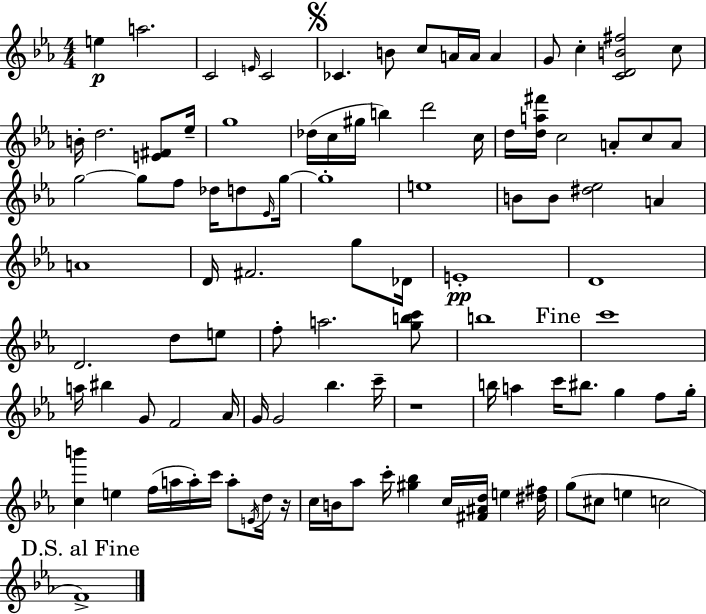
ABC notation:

X:1
T:
M:4/4
L:1/8
K:Eb
!p!=e2 =a6 | C4 {=E/2} C4 !segno!| _C3 =B =c =A/2 =A/2 =A2 | G .c2 [CD=B^f]4 c |
.=B/2 d6 [=E^F] !tenuto!_e/2 | g8 | (_d/2 c/2 ^g/2 =b2) =d'4 c/2 | d/2 [d=a^f']/2 c4 .=A c =A |
g4- g f _d/2 =d {E/2} g/2- | .g8 | =e8 | =B =B [^de]4 =A2 |
=A8 | D/2 ^F6 g _D/2 | !pp!.=E8 | D8 |
D6 d =e | .f =a6 [g=bc'] | =b8 "^Fine"| c'8 |
=a/2 ^b2 G F4 _A/2 | G/2 G4 b3 !tenuto!c'/2 | z8 | =b/2 =a2 c'/2 ^b3/2 g2 f .g/2 |
[c=b']2 =e2 (f/2 =a/2 .=a/2) c'/2 .=a {/=E/2} d/2 z/2 | c/2 =B/2 a .c'/2 [^g_b]2 c/2 [^F^Ad]/2 =e2 [^d^f]/2 | (g ^c =e2 =c4 | !accent!F8) "^D.S. al Fine"|]